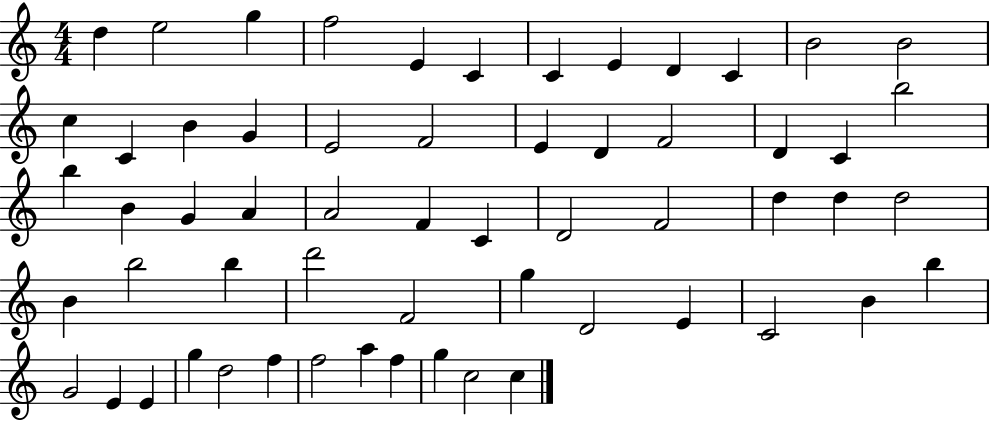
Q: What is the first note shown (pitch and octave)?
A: D5